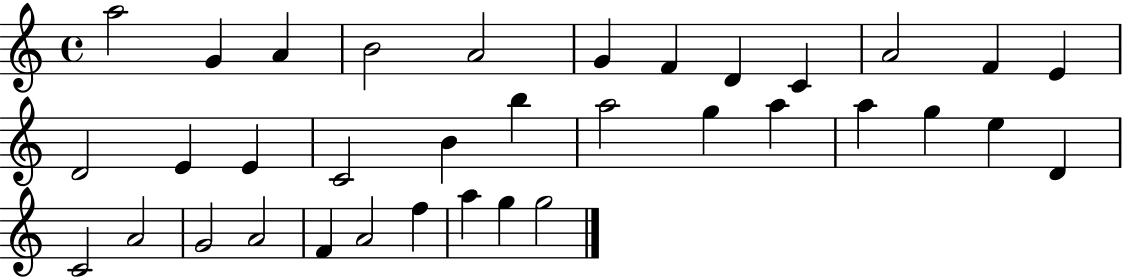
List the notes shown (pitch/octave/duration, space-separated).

A5/h G4/q A4/q B4/h A4/h G4/q F4/q D4/q C4/q A4/h F4/q E4/q D4/h E4/q E4/q C4/h B4/q B5/q A5/h G5/q A5/q A5/q G5/q E5/q D4/q C4/h A4/h G4/h A4/h F4/q A4/h F5/q A5/q G5/q G5/h